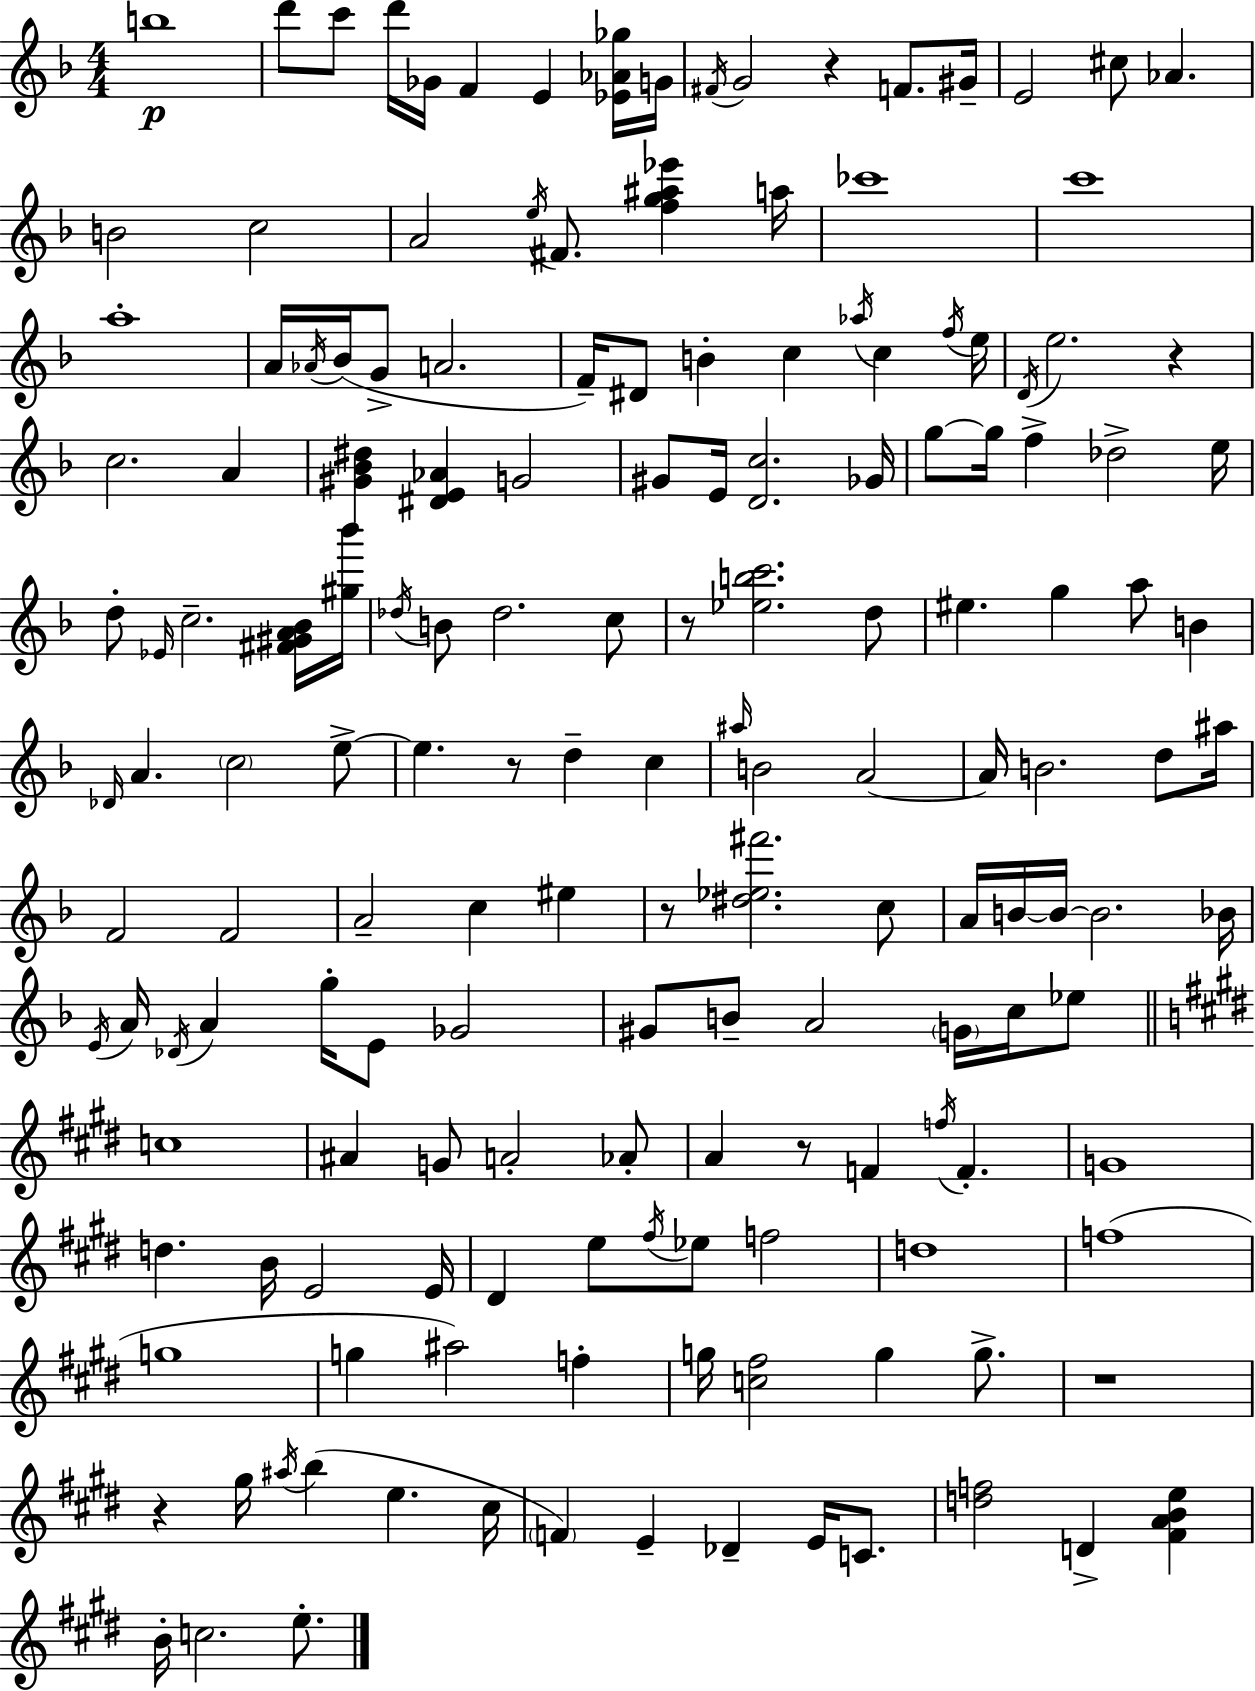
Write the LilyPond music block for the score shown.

{
  \clef treble
  \numericTimeSignature
  \time 4/4
  \key f \major
  b''1\p | d'''8 c'''8 d'''16 ges'16 f'4 e'4 <ees' aes' ges''>16 g'16 | \acciaccatura { fis'16 } g'2 r4 f'8. gis'16-- | e'2 cis''8 aes'4. | \break b'2 c''2 | a'2 \acciaccatura { e''16 } fis'8. <f'' g'' ais'' ees'''>4 a''16 | ces'''1 | c'''1 | \break a''1-. | a'16 \acciaccatura { aes'16 }( bes'16 g'8-> a'2. | f'16--) dis'8 b'4-. c''4 \acciaccatura { aes''16 } c''4 \acciaccatura { f''16 } e''16 | \acciaccatura { d'16 } e''2. r4 | \break c''2. a'4 | <gis' bes' dis''>4 <dis' e' aes'>4 g'2 | gis'8 e'16 <d' c''>2. ges'16 | g''8~ g''16 f''4-> des''2-> e''16 | \break d''8-. \grace { ees'16 } c''2.-- <fis' gis' a' bes'>16 <gis'' bes'''>16 | \acciaccatura { des''16 } b'8 des''2. c''8 | r8 <ees'' b'' c'''>2. d''8 | eis''4. g''4 a''8 b'4 | \break \grace { des'16 } a'4. \parenthesize c''2 e''8->~ | e''4. r8 d''4-- c''4 | \grace { ais''16 } b'2 a'2~ | a'16 b'2. d''8 ais''16 | \break f'2 f'2 | a'2-- c''4 eis''4 | r8 <dis'' ees'' fis'''>2. c''8 | a'16 b'16~ b'16~ b'2. bes'16 | \break \acciaccatura { e'16 } a'16 \acciaccatura { des'16 } a'4 g''16-. e'8 ges'2 | gis'8 b'8-- a'2 \parenthesize g'16 c''16 ees''8 | \bar "||" \break \key e \major c''1 | ais'4 g'8 a'2-. aes'8-. | a'4 r8 f'4 \acciaccatura { f''16 } f'4.-. | g'1 | \break d''4. b'16 e'2 e'16 | dis'4 e''8 \acciaccatura { fis''16 } ees''8 f''2 | d''1 | f''1( | \break g''1 | g''4 ais''2) f''4-. | g''16 <c'' fis''>2 g''4 g''8.-> | r1 | \break r4 gis''16 \acciaccatura { ais''16 } b''4( e''4. cis''16 | \parenthesize f'4) e'4-- des'4-- e'16 c'8. | <d'' f''>2 d'4-> <fis' a' b' e''>4 | b'16-. c''2. e''8.-. | \break \bar "|."
}